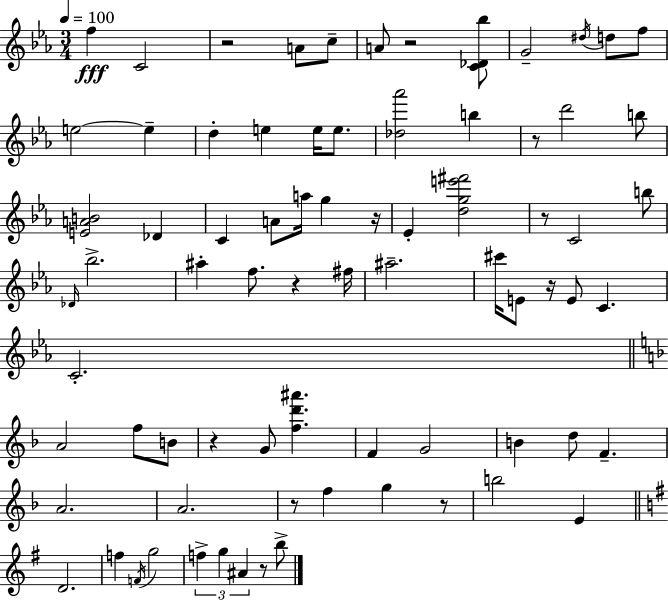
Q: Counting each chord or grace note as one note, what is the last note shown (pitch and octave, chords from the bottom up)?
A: B5